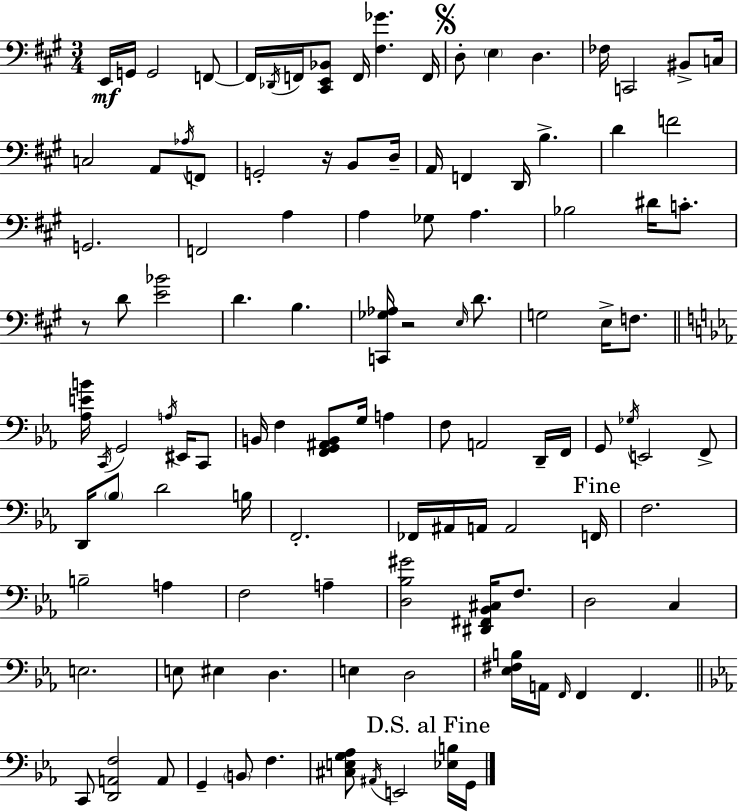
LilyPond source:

{
  \clef bass
  \numericTimeSignature
  \time 3/4
  \key a \major
  e,16\mf g,16 g,2 f,8~ | f,16 \acciaccatura { des,16 } f,16 <cis, e, bes,>8 f,16 <fis ges'>4. f,16 | \mark \markup { \musicglyph "scripts.segno" } d8-. \parenthesize e4 d4. | fes16 c,2 bis,8-> c16 | \break c2 a,8 \acciaccatura { aes16 } f,8 | g,2-. r16 b,8 d16-- | a,16 f,4 d,16 b4.-> | d'4 f'2 | \break g,2. | f,2 a4 | a4 ges8 a4. | bes2 dis'16 c'8.-. | \break r8 d'8 <e' bes'>2 | d'4. b4. | <c, ges aes>16 r2 \grace { e16 } d'8. | g2 e16-> f8. | \break \bar "||" \break \key ees \major <aes e' b'>16 \acciaccatura { c,16 } g,2 \acciaccatura { a16 } eis,16 c,8 | b,16 f4 <f, g, ais, b,>8 g16 a4 | f8 a,2 d,16-- f,16 | g,8 \acciaccatura { ges16 } e,2 f,8-> | \break d,16 \parenthesize bes8 d'2 b16 | f,2.-. | fes,16 ais,16 a,16 a,2 f,16 | \once \override Score.RehearsalMark.break-visibility = #begin-of-line-invisible \once \override Score.RehearsalMark.self-alignment-X = #RIGHT \mark "Fine" f2. | \break b2-- a4 | f2 a4-- | <d bes gis'>2 <dis, fis, bes, cis>16 f8. | d2 c4 | \break e2. | e8 eis4 d4. | e4 d2 | <ees fis b>16 a,16 \grace { f,16 } f,4 f,4. | \break \bar "||" \break \key c \minor c,8 <d, a, f>2 a,8 | g,4-- \parenthesize b,8 f4. | <cis e g aes>8 \acciaccatura { ais,16 } e,2 <ees b>16 g,16 | \once \override Score.RehearsalMark.break-visibility = #begin-of-line-invisible \once \override Score.RehearsalMark.self-alignment-X = #RIGHT \mark "D.S. al Fine" \bar "|."
}